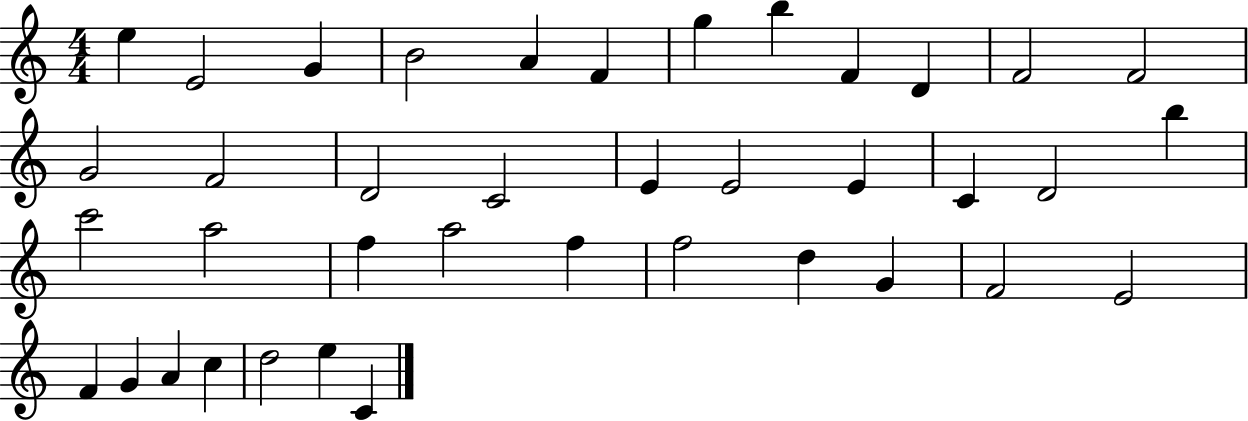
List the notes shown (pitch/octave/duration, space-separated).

E5/q E4/h G4/q B4/h A4/q F4/q G5/q B5/q F4/q D4/q F4/h F4/h G4/h F4/h D4/h C4/h E4/q E4/h E4/q C4/q D4/h B5/q C6/h A5/h F5/q A5/h F5/q F5/h D5/q G4/q F4/h E4/h F4/q G4/q A4/q C5/q D5/h E5/q C4/q